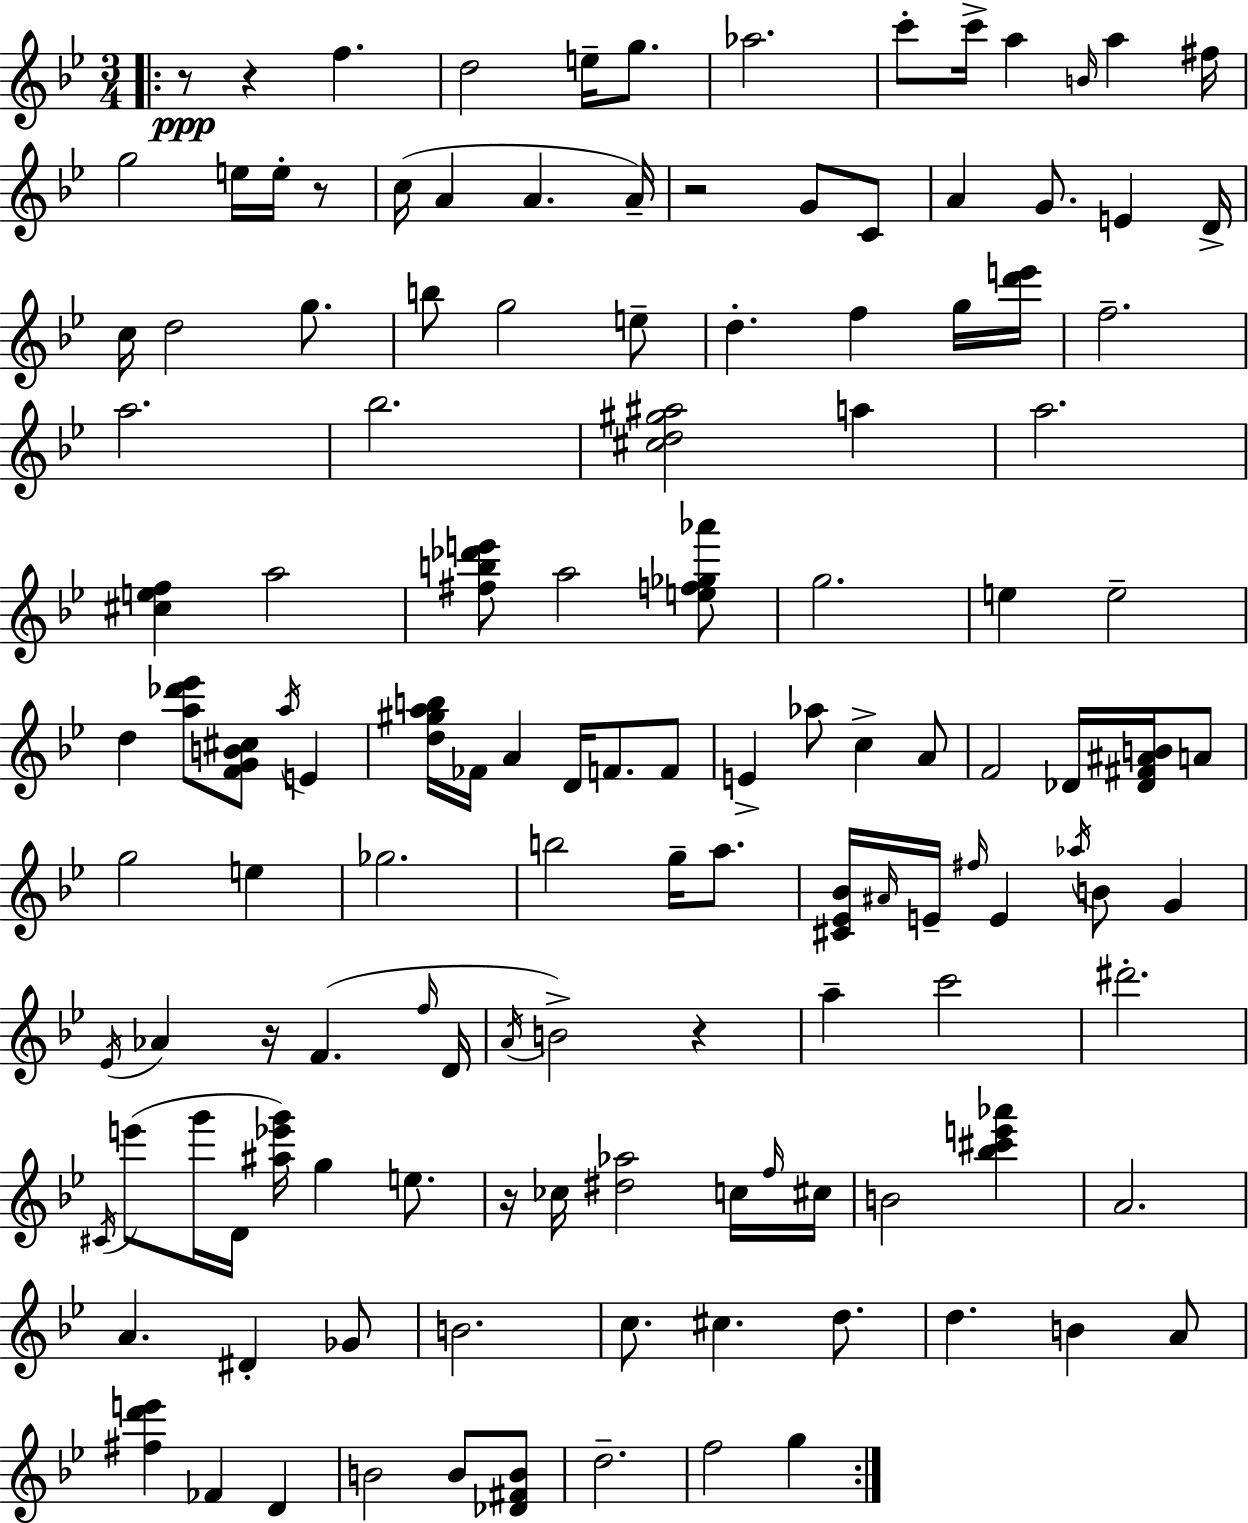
R/e R/q F5/q. D5/h E5/s G5/e. Ab5/h. C6/e C6/s A5/q {B4/s} A5/q F#5/s G5/h E5/s E5/s R/e C5/s A4/q A4/q. A4/s R/h G4/e C4/e A4/q G4/e. E4/q D4/s C5/s D5/h G5/e. B5/e G5/h E5/e D5/q. F5/q G5/s [D6,E6]/s F5/h. A5/h. Bb5/h. [C#5,D5,G#5,A#5]/h A5/q A5/h. [C#5,E5,F5]/q A5/h [F#5,B5,Db6,E6]/e A5/h [E5,F5,Gb5,Ab6]/e G5/h. E5/q E5/h D5/q [A5,Db6,Eb6]/e [F4,G4,B4,C#5]/e {A5/s} E4/q [D5,G#5,A5,B5]/s Fb4/s A4/q D4/s F4/e. F4/e E4/q Ab5/e C5/q A4/e F4/h Db4/s [Db4,F#4,A#4,B4]/s A4/e G5/h E5/q Gb5/h. B5/h G5/s A5/e. [C#4,Eb4,Bb4]/s {A#4/s} E4/s {F#5/s} E4/q {Ab5/s} B4/e G4/q {Eb4/s} Ab4/q R/s F4/q. {F5/s} D4/s {A4/s} B4/h R/q A5/q C6/h D#6/h. {C#4/s} E6/e G6/s D4/s [A#5,Eb6,G6]/s G5/q E5/e. R/s Cb5/s [D#5,Ab5]/h C5/s {F5/s} C#5/s B4/h [Bb5,C#6,E6,Ab6]/q A4/h. A4/q. D#4/q Gb4/e B4/h. C5/e. C#5/q. D5/e. D5/q. B4/q A4/e [F#5,D6,E6]/q Fb4/q D4/q B4/h B4/e [Db4,F#4,B4]/e D5/h. F5/h G5/q